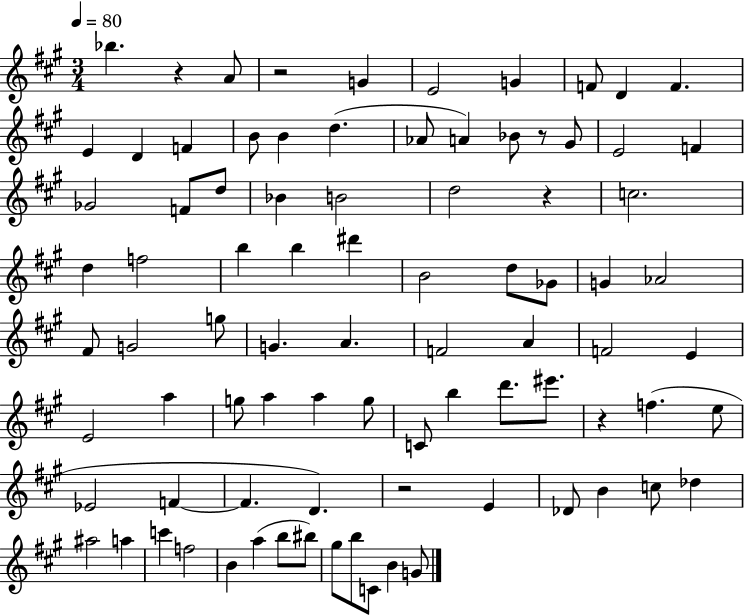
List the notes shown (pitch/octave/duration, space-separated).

Bb5/q. R/q A4/e R/h G4/q E4/h G4/q F4/e D4/q F4/q. E4/q D4/q F4/q B4/e B4/q D5/q. Ab4/e A4/q Bb4/e R/e G#4/e E4/h F4/q Gb4/h F4/e D5/e Bb4/q B4/h D5/h R/q C5/h. D5/q F5/h B5/q B5/q D#6/q B4/h D5/e Gb4/e G4/q Ab4/h F#4/e G4/h G5/e G4/q. A4/q. F4/h A4/q F4/h E4/q E4/h A5/q G5/e A5/q A5/q G5/e C4/e B5/q D6/e. E#6/e. R/q F5/q. E5/e Eb4/h F4/q F4/q. D4/q. R/h E4/q Db4/e B4/q C5/e Db5/q A#5/h A5/q C6/q F5/h B4/q A5/q B5/e B#5/e G#5/e B5/e C4/e B4/q G4/e